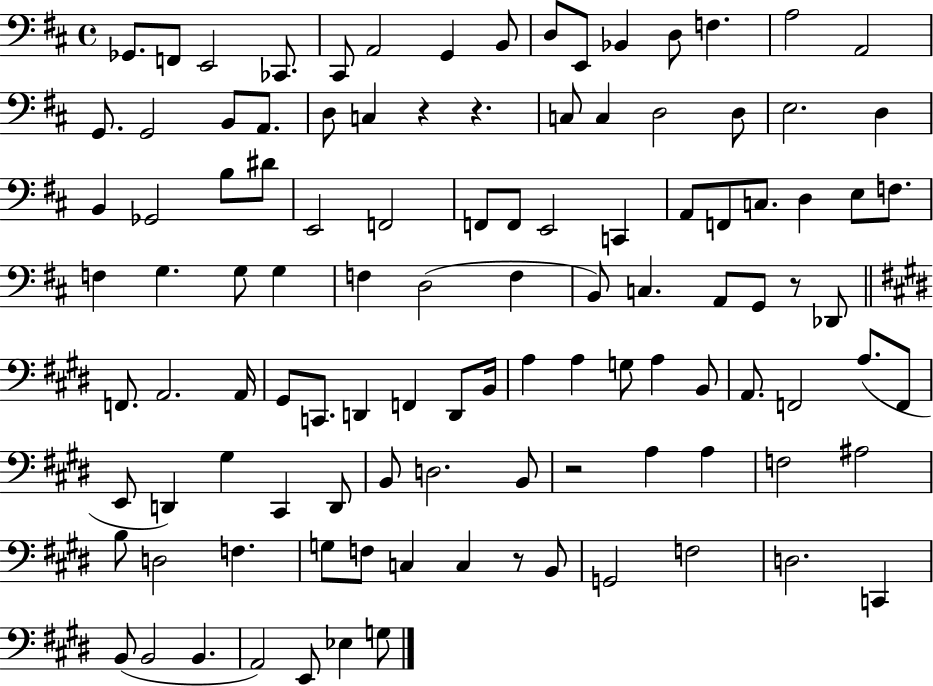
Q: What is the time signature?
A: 4/4